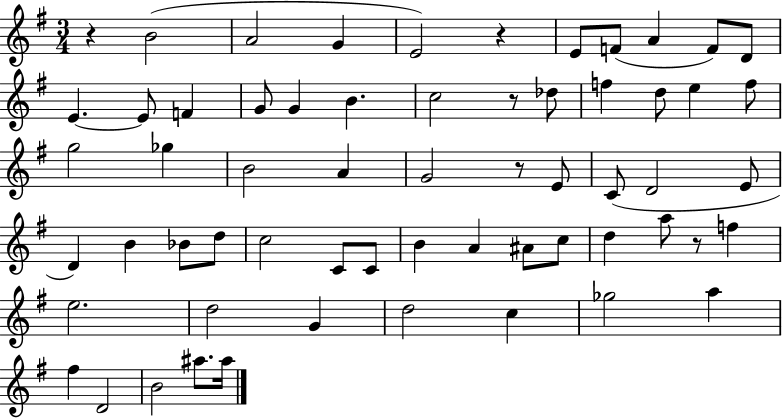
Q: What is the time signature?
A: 3/4